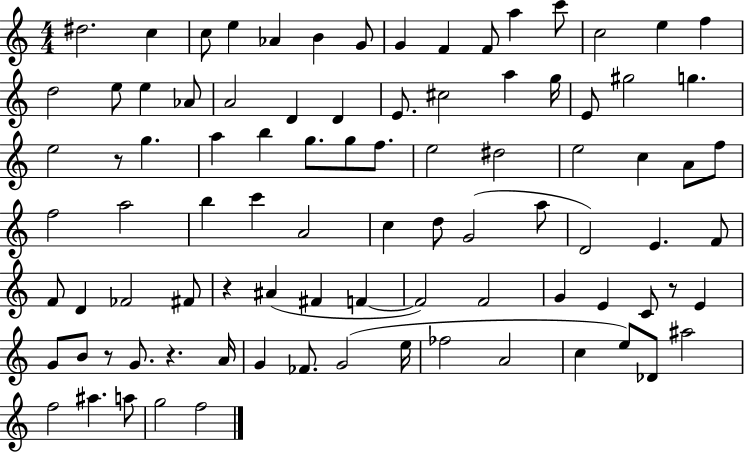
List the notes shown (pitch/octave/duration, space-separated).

D#5/h. C5/q C5/e E5/q Ab4/q B4/q G4/e G4/q F4/q F4/e A5/q C6/e C5/h E5/q F5/q D5/h E5/e E5/q Ab4/e A4/h D4/q D4/q E4/e. C#5/h A5/q G5/s E4/e G#5/h G5/q. E5/h R/e G5/q. A5/q B5/q G5/e. G5/e F5/e. E5/h D#5/h E5/h C5/q A4/e F5/e F5/h A5/h B5/q C6/q A4/h C5/q D5/e G4/h A5/e D4/h E4/q. F4/e F4/e D4/q Fb4/h F#4/e R/q A#4/q F#4/q F4/q F4/h F4/h G4/q E4/q C4/e R/e E4/q G4/e B4/e R/e G4/e. R/q. A4/s G4/q Fb4/e. G4/h E5/s Fb5/h A4/h C5/q E5/e Db4/e A#5/h F5/h A#5/q. A5/e G5/h F5/h